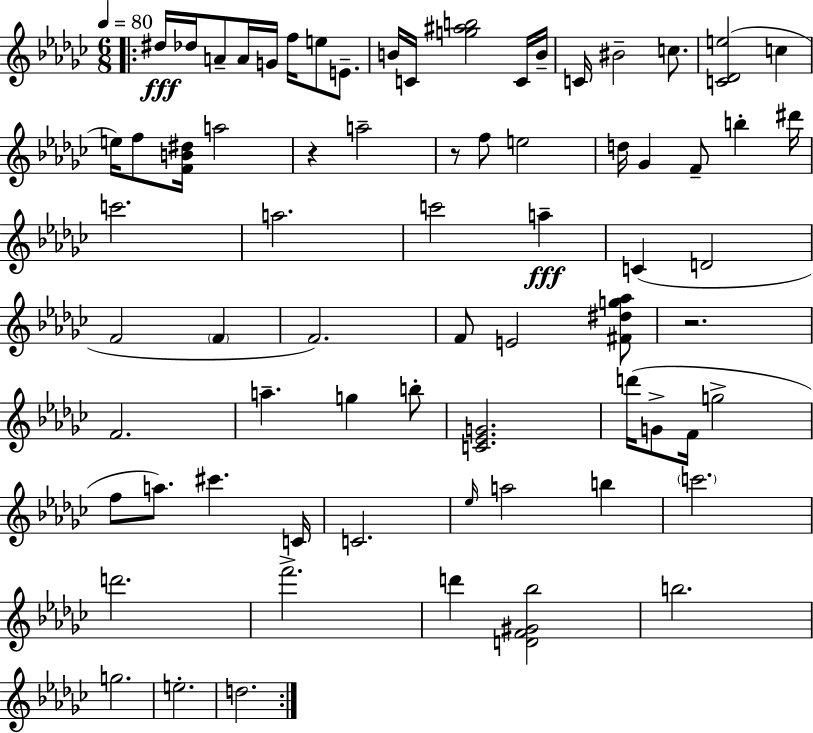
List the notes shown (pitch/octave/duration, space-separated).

D#5/s Db5/s A4/e A4/s G4/s F5/s E5/e E4/e. B4/s C4/s [G5,A#5,B5]/h C4/s B4/s C4/s B#4/h C5/e. [C4,Db4,E5]/h C5/q E5/s F5/e [F4,B4,D#5]/s A5/h R/q A5/h R/e F5/e E5/h D5/s Gb4/q F4/e B5/q D#6/s C6/h. A5/h. C6/h A5/q C4/q D4/h F4/h F4/q F4/h. F4/e E4/h [F#4,D#5,G5,Ab5]/e R/h. F4/h. A5/q. G5/q B5/e [C4,Eb4,G4]/h. D6/s G4/e F4/s G5/h F5/e A5/e. C#6/q. C4/s C4/h. {Eb5/s} A5/h B5/q C6/h. D6/h. F6/h. D6/q [D4,F4,G#4,Bb5]/h B5/h. G5/h. E5/h. D5/h.